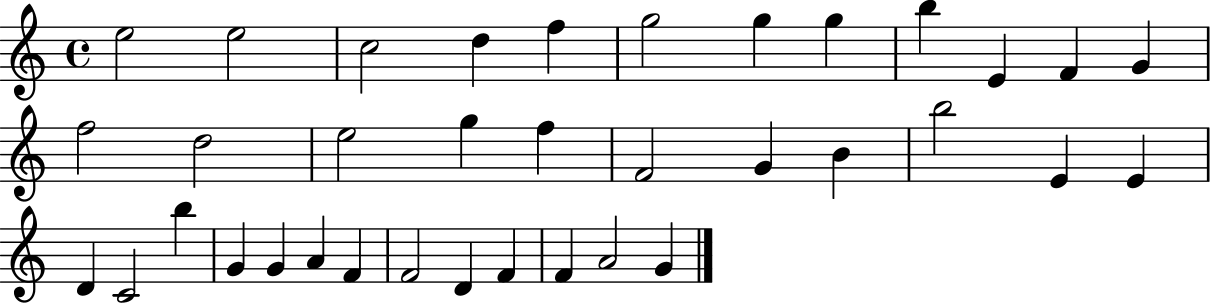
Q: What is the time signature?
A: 4/4